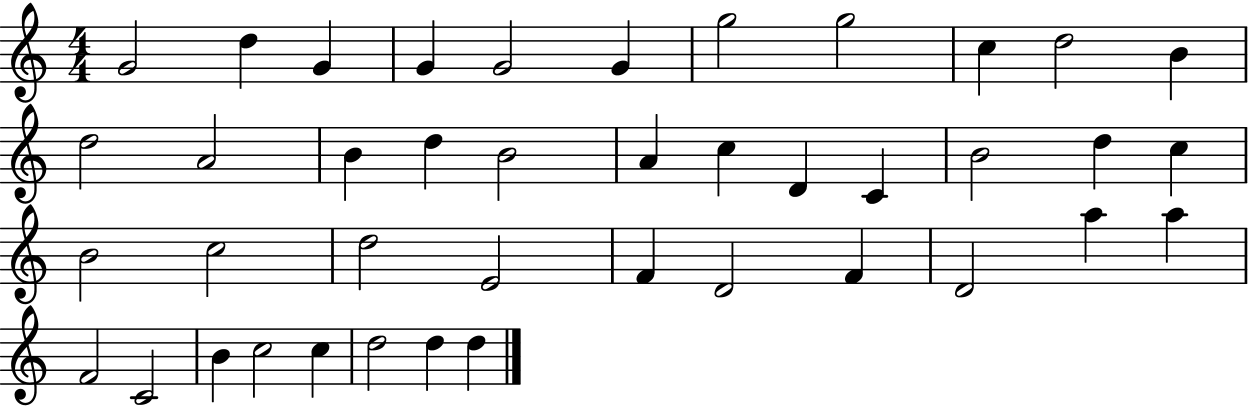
G4/h D5/q G4/q G4/q G4/h G4/q G5/h G5/h C5/q D5/h B4/q D5/h A4/h B4/q D5/q B4/h A4/q C5/q D4/q C4/q B4/h D5/q C5/q B4/h C5/h D5/h E4/h F4/q D4/h F4/q D4/h A5/q A5/q F4/h C4/h B4/q C5/h C5/q D5/h D5/q D5/q